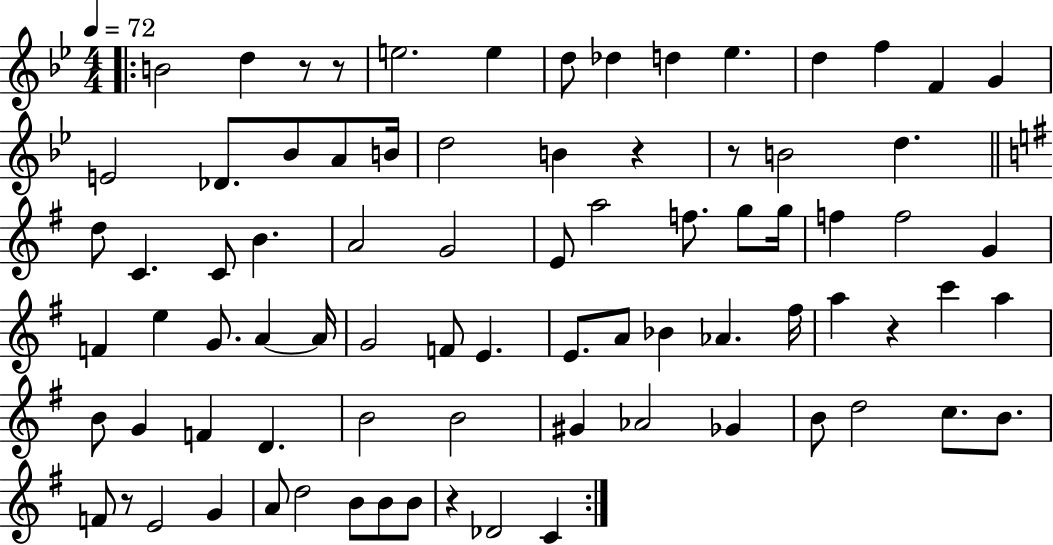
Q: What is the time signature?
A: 4/4